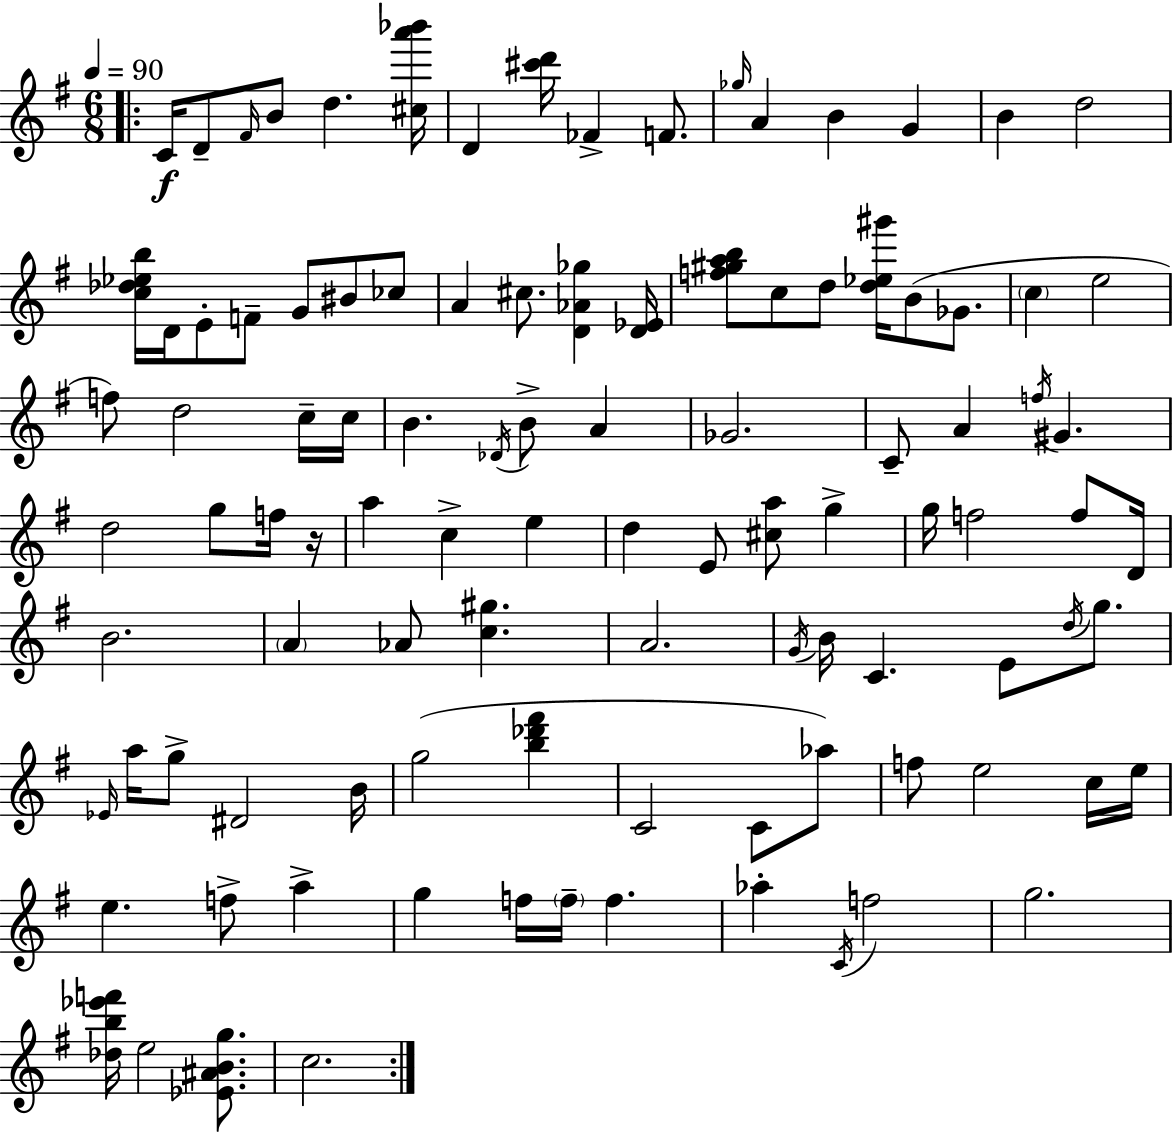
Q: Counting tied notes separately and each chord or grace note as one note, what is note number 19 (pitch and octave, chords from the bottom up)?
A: E4